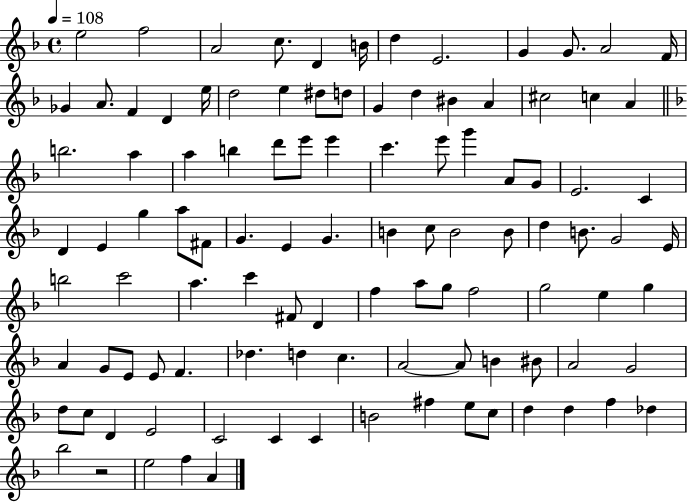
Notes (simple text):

E5/h F5/h A4/h C5/e. D4/q B4/s D5/q E4/h. G4/q G4/e. A4/h F4/s Gb4/q A4/e. F4/q D4/q E5/s D5/h E5/q D#5/e D5/e G4/q D5/q B#4/q A4/q C#5/h C5/q A4/q B5/h. A5/q A5/q B5/q D6/e E6/e E6/q C6/q. E6/e G6/q A4/e G4/e E4/h. C4/q D4/q E4/q G5/q A5/e F#4/e G4/q. E4/q G4/q. B4/q C5/e B4/h B4/e D5/q B4/e. G4/h E4/s B5/h C6/h A5/q. C6/q F#4/e D4/q F5/q A5/e G5/e F5/h G5/h E5/q G5/q A4/q G4/e E4/e E4/e F4/q. Db5/q. D5/q C5/q. A4/h A4/e B4/q B#4/e A4/h G4/h D5/e C5/e D4/q E4/h C4/h C4/q C4/q B4/h F#5/q E5/e C5/e D5/q D5/q F5/q Db5/q Bb5/h R/h E5/h F5/q A4/q